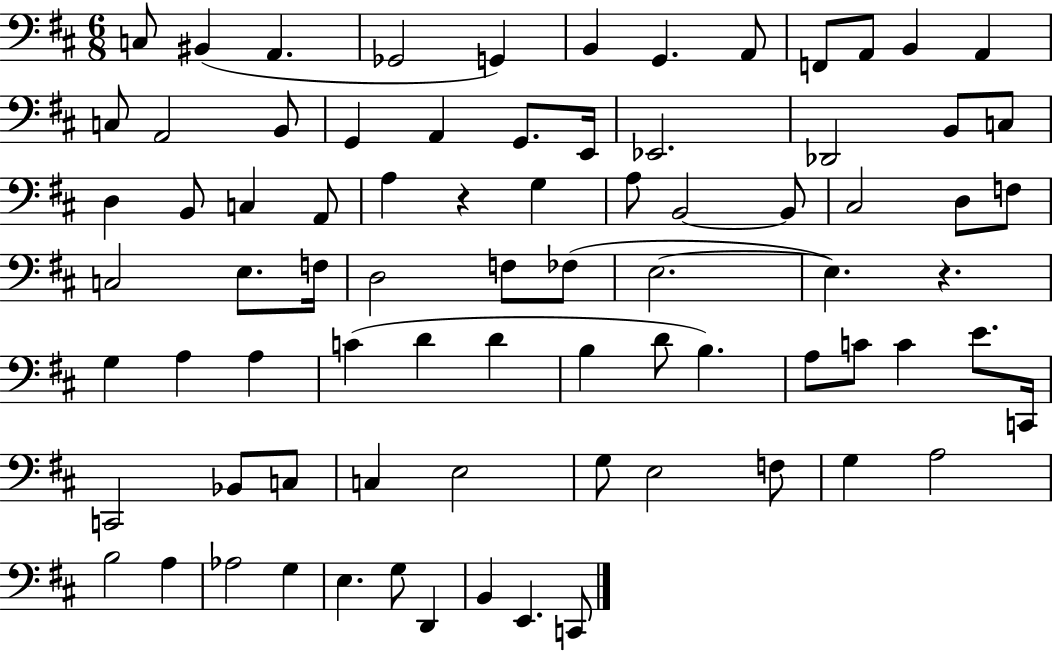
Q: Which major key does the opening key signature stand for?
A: D major